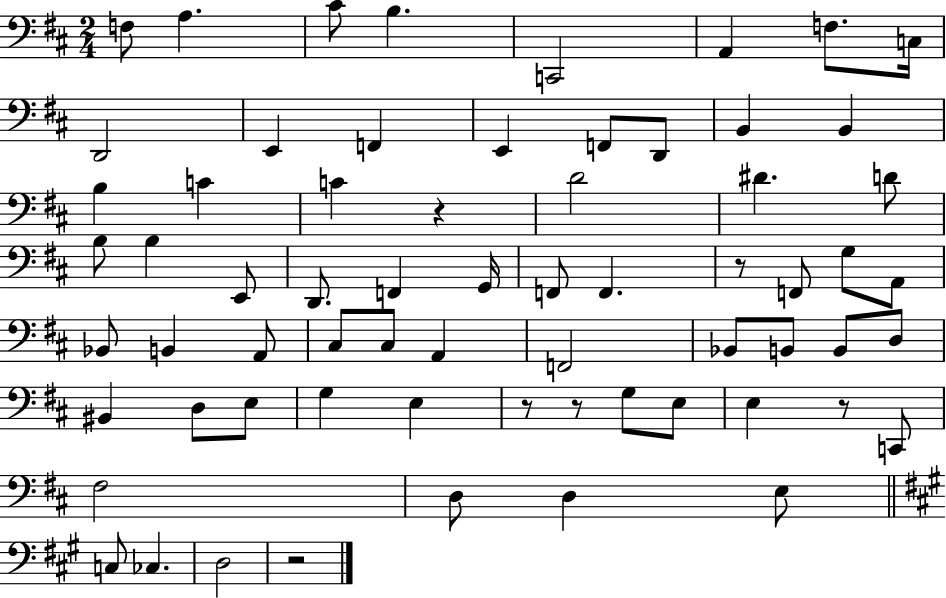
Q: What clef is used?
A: bass